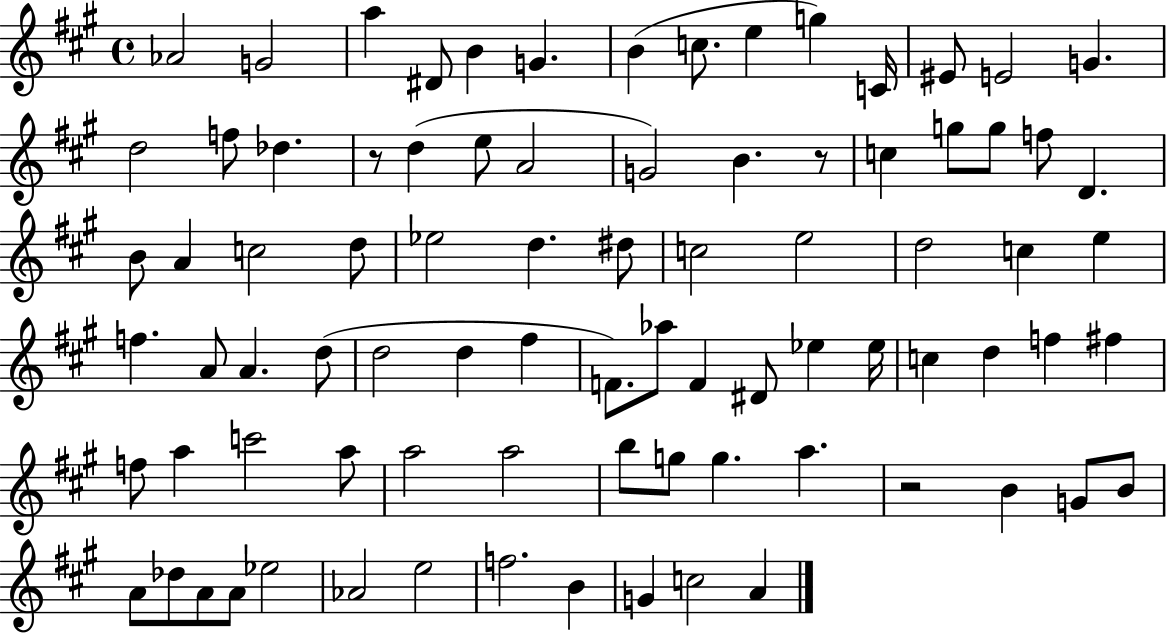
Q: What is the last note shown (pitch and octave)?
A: A4